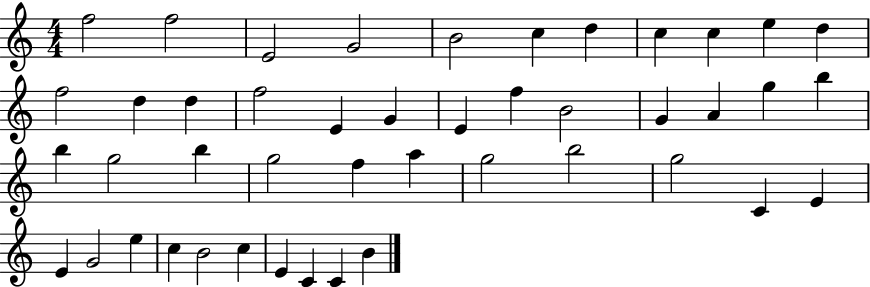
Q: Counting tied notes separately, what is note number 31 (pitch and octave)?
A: G5